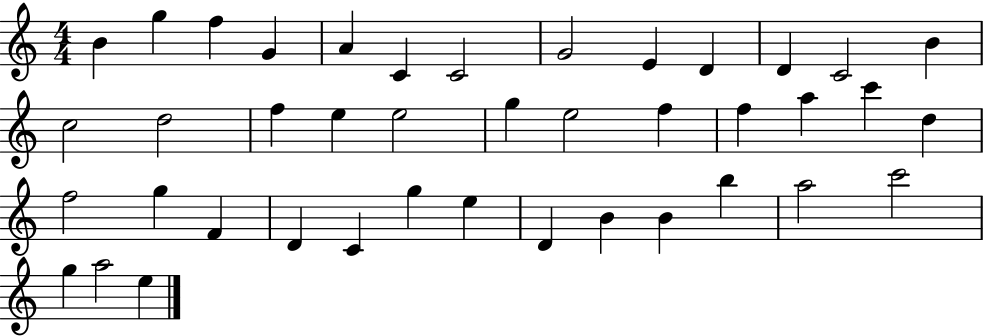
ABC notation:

X:1
T:
M:4/4
L:1/8
K:C
B2 g2 f2 G2 | A2 C2 C4 | G4 E2 D2 | D2 C4 B2 |
c4 d4 | f2 e2 e4 | g2 e4 f2 | f2 a2 c'2 d2 |
f4 g2 F2 | D2 C2 g2 e2 | D2 B2 B2 b2 | a4 c'4 |
g2 a4 e2 |]